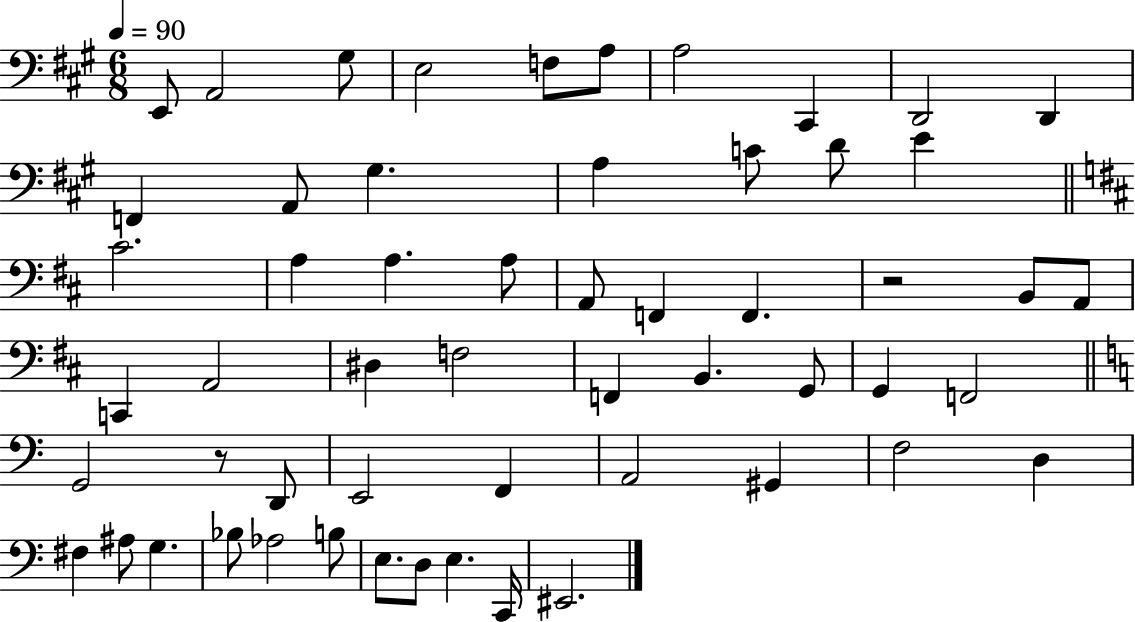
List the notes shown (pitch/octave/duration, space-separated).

E2/e A2/h G#3/e E3/h F3/e A3/e A3/h C#2/q D2/h D2/q F2/q A2/e G#3/q. A3/q C4/e D4/e E4/q C#4/h. A3/q A3/q. A3/e A2/e F2/q F2/q. R/h B2/e A2/e C2/q A2/h D#3/q F3/h F2/q B2/q. G2/e G2/q F2/h G2/h R/e D2/e E2/h F2/q A2/h G#2/q F3/h D3/q F#3/q A#3/e G3/q. Bb3/e Ab3/h B3/e E3/e. D3/e E3/q. C2/s E#2/h.